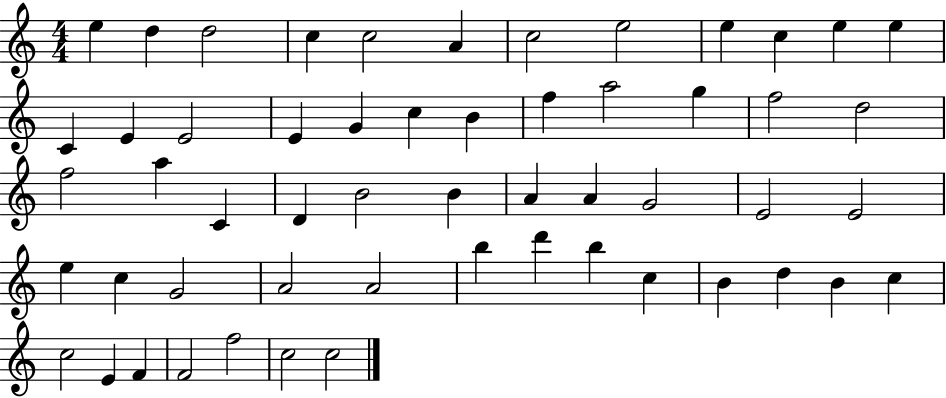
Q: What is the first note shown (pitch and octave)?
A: E5